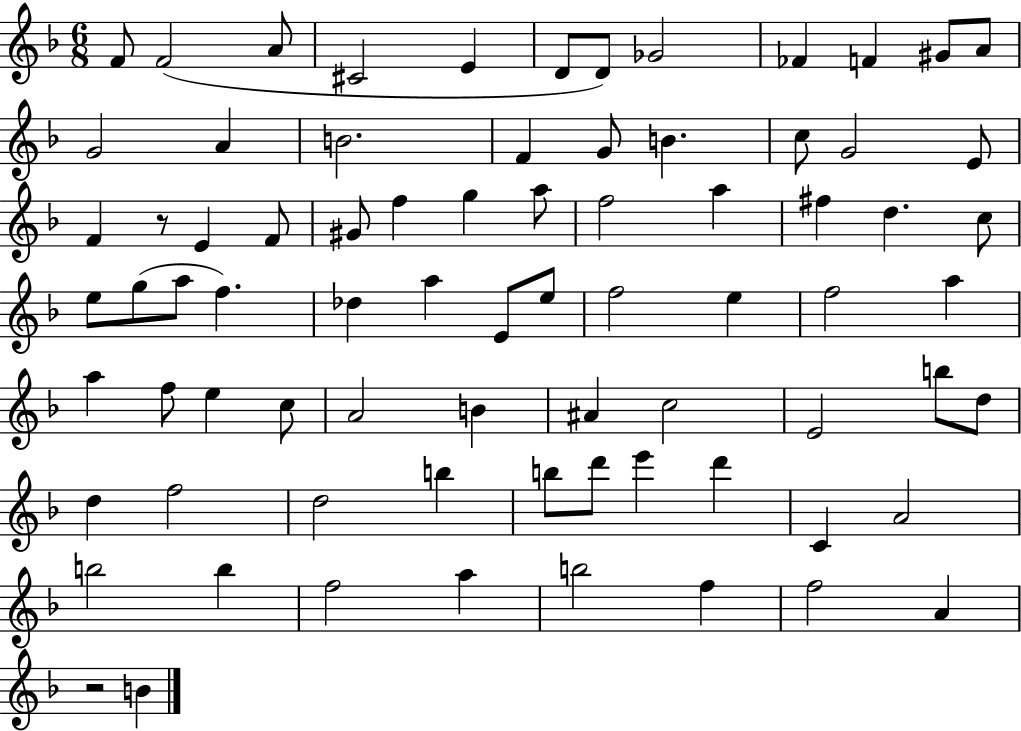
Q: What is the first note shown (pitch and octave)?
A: F4